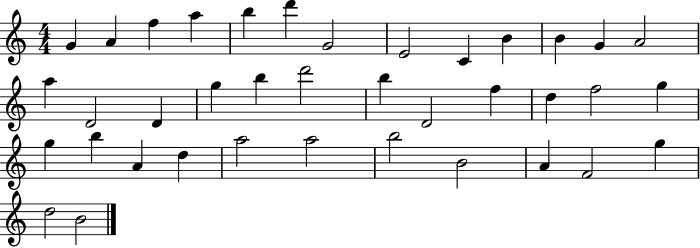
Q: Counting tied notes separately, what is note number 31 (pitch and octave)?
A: A5